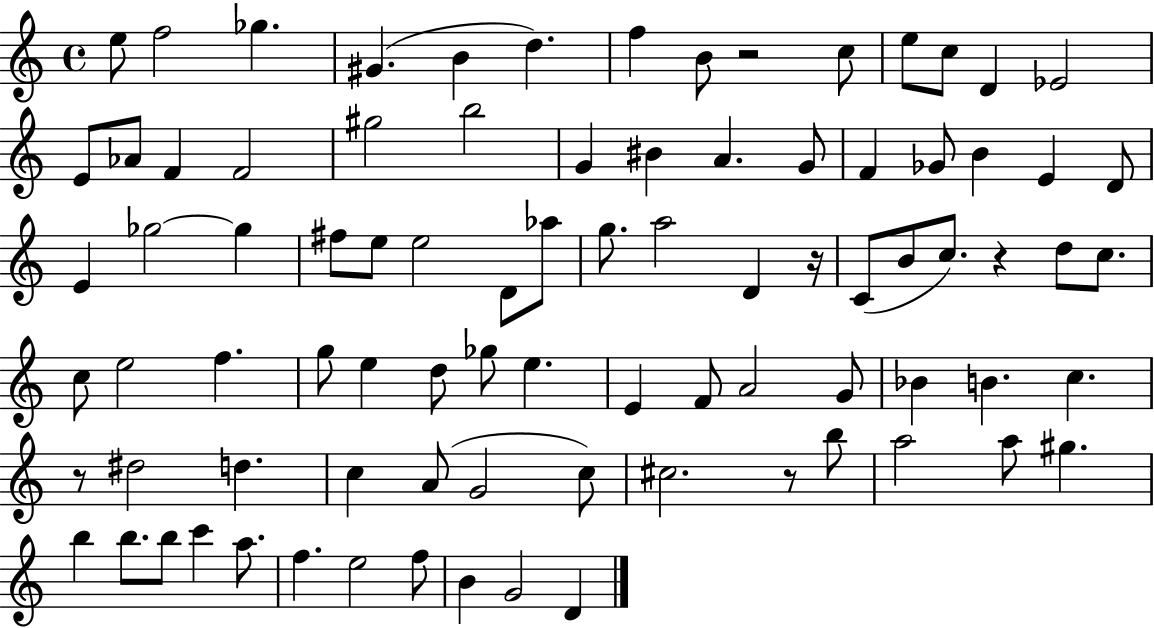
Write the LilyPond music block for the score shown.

{
  \clef treble
  \time 4/4
  \defaultTimeSignature
  \key c \major
  e''8 f''2 ges''4. | gis'4.( b'4 d''4.) | f''4 b'8 r2 c''8 | e''8 c''8 d'4 ees'2 | \break e'8 aes'8 f'4 f'2 | gis''2 b''2 | g'4 bis'4 a'4. g'8 | f'4 ges'8 b'4 e'4 d'8 | \break e'4 ges''2~ ges''4 | fis''8 e''8 e''2 d'8 aes''8 | g''8. a''2 d'4 r16 | c'8( b'8 c''8.) r4 d''8 c''8. | \break c''8 e''2 f''4. | g''8 e''4 d''8 ges''8 e''4. | e'4 f'8 a'2 g'8 | bes'4 b'4. c''4. | \break r8 dis''2 d''4. | c''4 a'8( g'2 c''8) | cis''2. r8 b''8 | a''2 a''8 gis''4. | \break b''4 b''8. b''8 c'''4 a''8. | f''4. e''2 f''8 | b'4 g'2 d'4 | \bar "|."
}